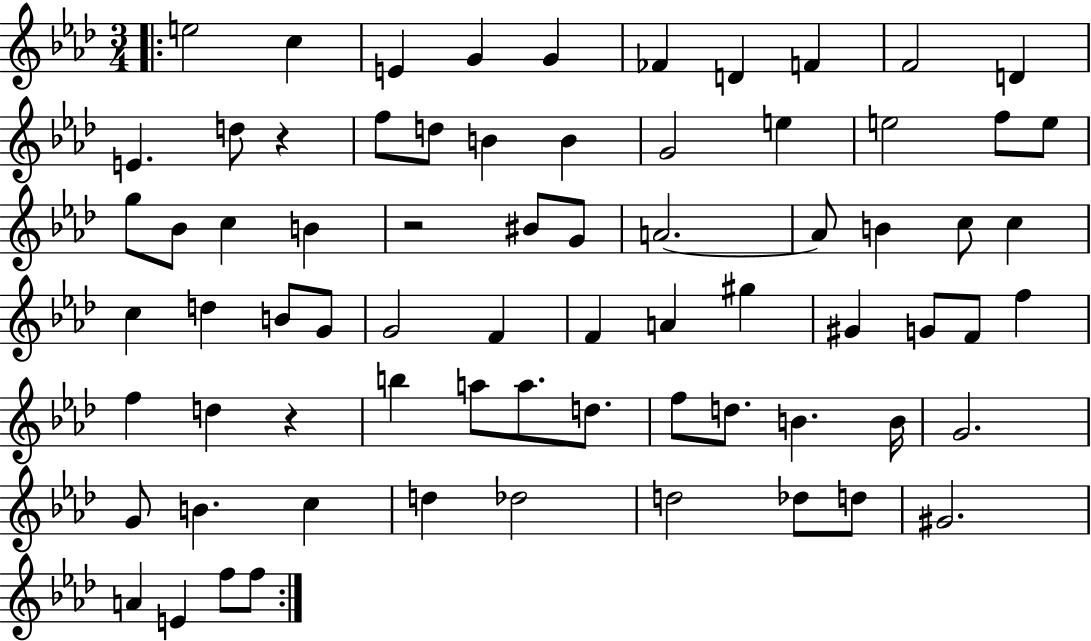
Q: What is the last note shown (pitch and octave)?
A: F5